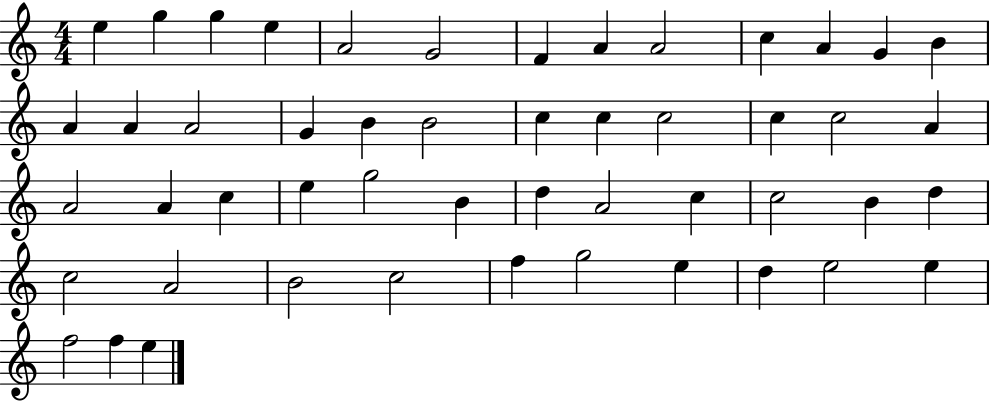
E5/q G5/q G5/q E5/q A4/h G4/h F4/q A4/q A4/h C5/q A4/q G4/q B4/q A4/q A4/q A4/h G4/q B4/q B4/h C5/q C5/q C5/h C5/q C5/h A4/q A4/h A4/q C5/q E5/q G5/h B4/q D5/q A4/h C5/q C5/h B4/q D5/q C5/h A4/h B4/h C5/h F5/q G5/h E5/q D5/q E5/h E5/q F5/h F5/q E5/q